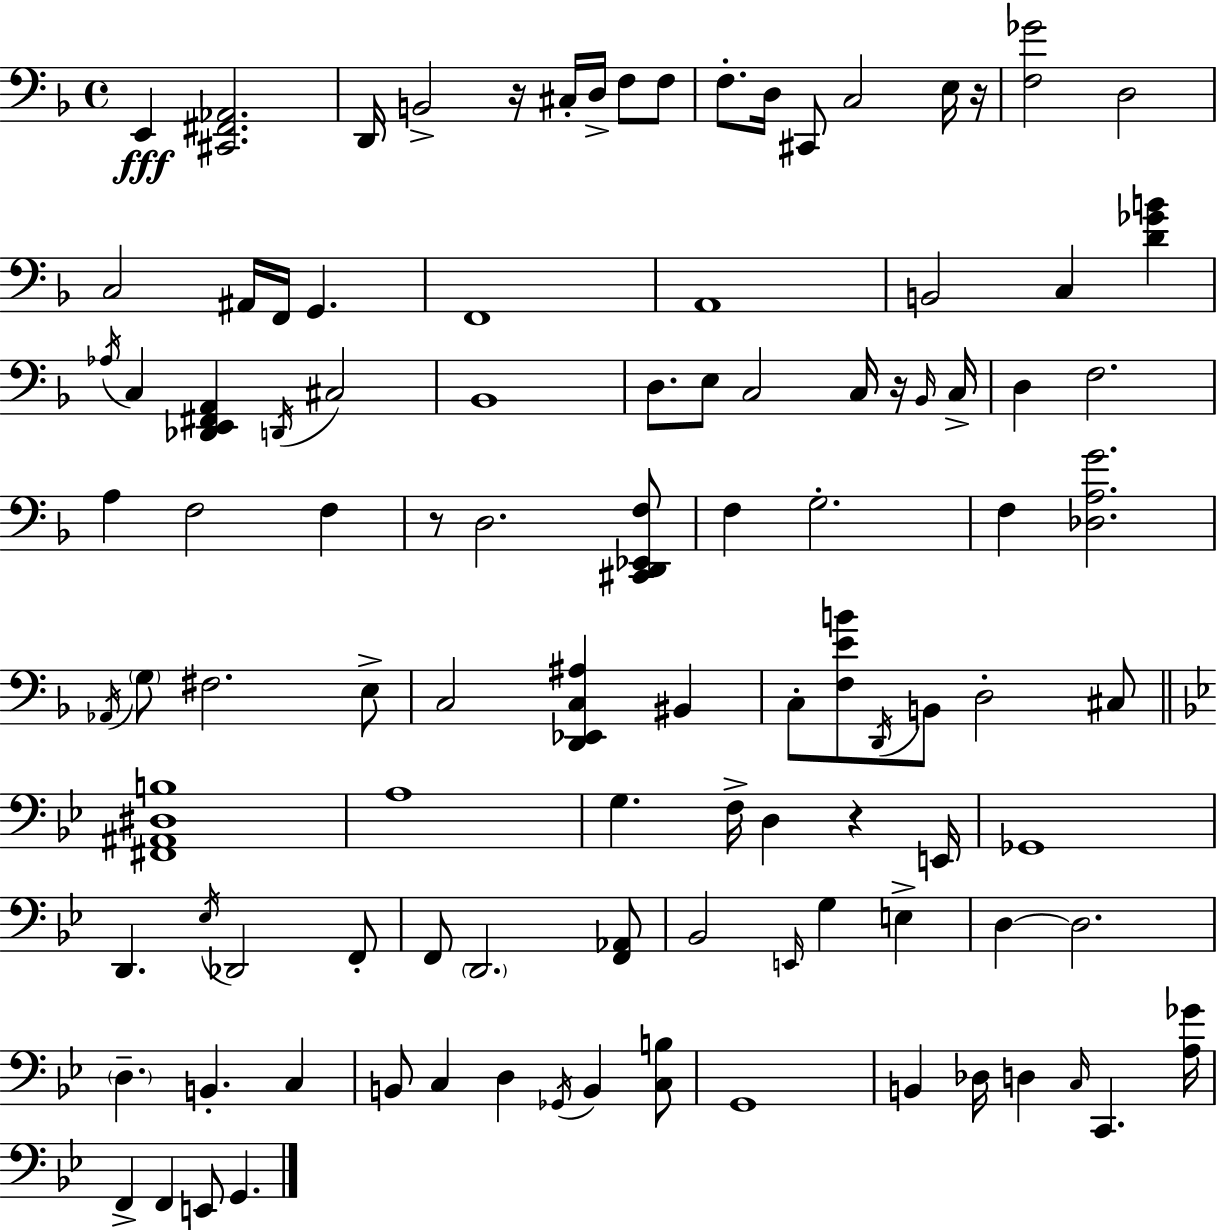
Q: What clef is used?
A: bass